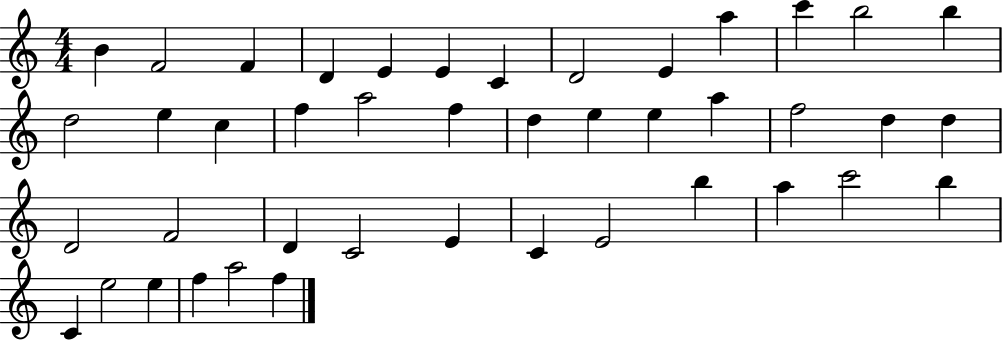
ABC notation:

X:1
T:
M:4/4
L:1/8
K:C
B2 F4 F2 | D2 E2 E2 C2 | D4 E2 a2 | c'2 b4 b2 |
d4 e2 c2 | f2 a4 f2 | d2 e2 e2 a2 | f4 d2 d2 |
D4 F4 | D2 C4 E2 | C2 E4 b2 | a2 c'4 b2 |
C2 e4 e2 | f2 a4 f2 |]